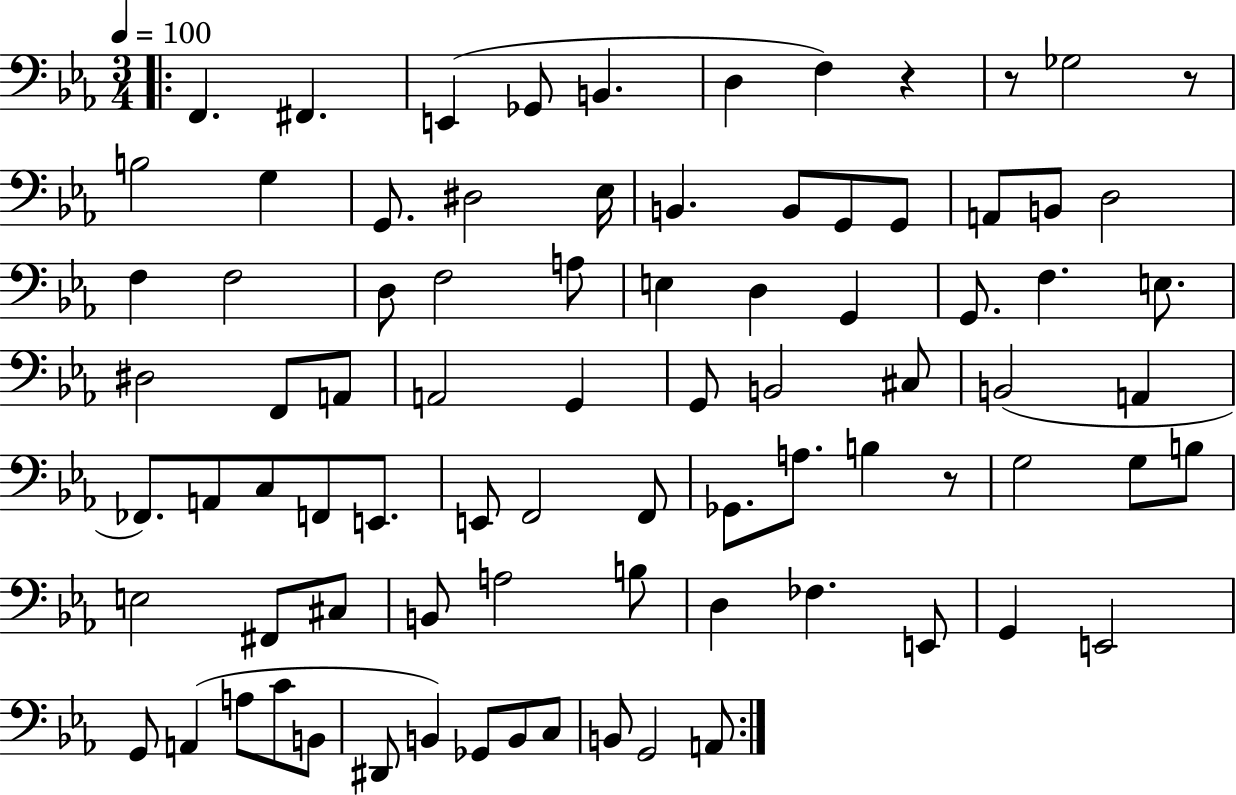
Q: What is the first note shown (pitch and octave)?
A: F2